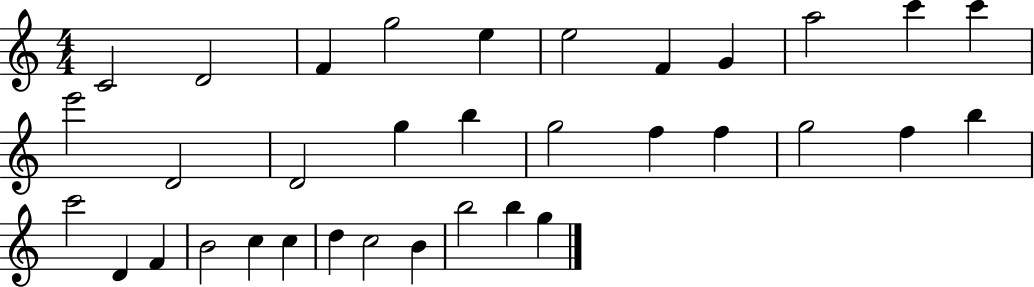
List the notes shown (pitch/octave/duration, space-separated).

C4/h D4/h F4/q G5/h E5/q E5/h F4/q G4/q A5/h C6/q C6/q E6/h D4/h D4/h G5/q B5/q G5/h F5/q F5/q G5/h F5/q B5/q C6/h D4/q F4/q B4/h C5/q C5/q D5/q C5/h B4/q B5/h B5/q G5/q